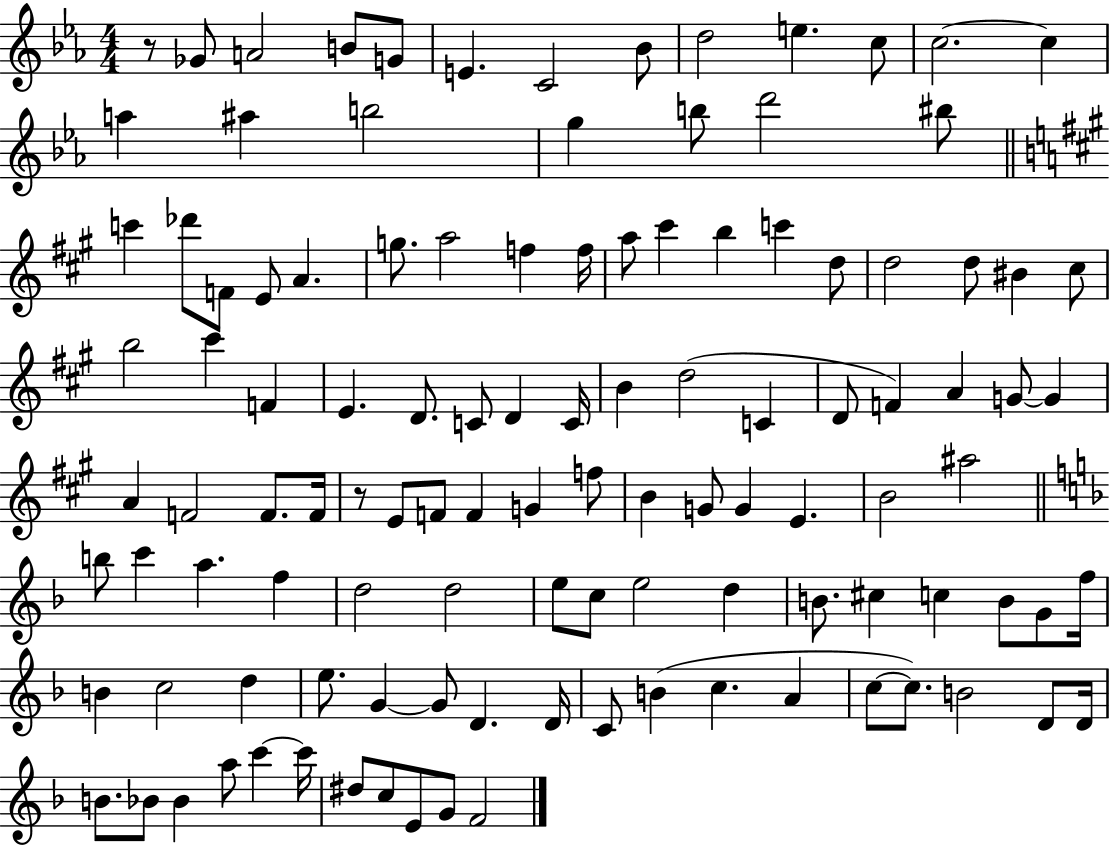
X:1
T:
M:4/4
L:1/8
K:Eb
z _G =A4 =B =G | =E3 C4 B | d4 =e3 c | c6- c2 |
=a2 ^a2 =b4 | g2 =b d'4 ^b ||
K:A
=c'2 _d' =F E A3 | =g3/2 a4 =f2 =f/2 | a c'2 b2 =c'2 d | d4 d ^B2 c |
b4 c'2 =F2 | E3 D3/2 =C D2 =C/2 | B2 (d4 =C2 | D =F2) A2 =G- =G2 |
A2 =F4 =F3/2 =F/2 | z E =F =F2 =G2 =f | B2 =G =G2 E3 | B4 ^a4 ||
K:Dm
=b c'2 a3 f2 | d4 d4 | e c e4 d2 | =B3/2 ^c2 =c2 =B G f/2 |
=B2 c4 d2 | e3/2 G2- G D3 D/2 | C (=B2 c3 A2 | c- c3/2) =B4 D D/2 |
=B3/2 _B _B2 a c'2- c'/2 | ^d c E G F4 |]